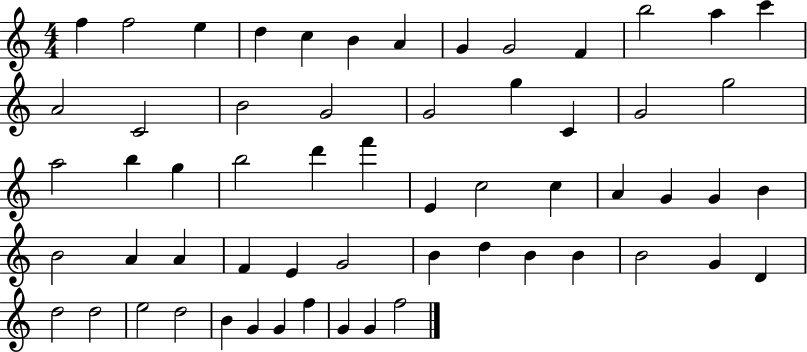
X:1
T:
M:4/4
L:1/8
K:C
f2 f4 e2 | d2 c2 B2 A2 | G2 G4 F2 | b4 a2 c'2 |
A4 C4 | B4 G4 | G4 g2 C2 | G4 g4 |
a4 b2 g2 | b4 d'2 f'2 | E2 c4 c2 | A2 G2 G2 B2 |
B4 A2 A2 | F2 E2 G4 | B2 d2 B2 B2 | B4 G2 D2 |
d4 d4 | e4 d4 | B2 G2 G2 f2 | G2 G2 f4 |]